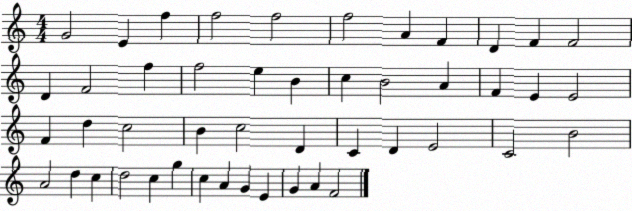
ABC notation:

X:1
T:
M:4/4
L:1/8
K:C
G4 E2 f2 | f4 f4 | f4 A2 F2 | D2 F2 F4 |
D2 F4 f2 | f4 e2 B2 | c2 B4 A2 | F2 E2 E4 |
F2 d2 c4 | B2 c4 D2 | C2 D2 E4 | C4 B4 |
A4 d2 c2 | d4 c2 g2 | c2 A2 G2 E2 | G2 A2 F4 |]